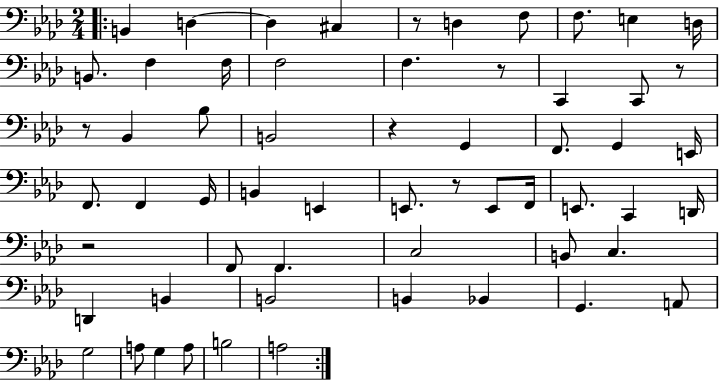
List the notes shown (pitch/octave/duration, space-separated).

B2/q D3/q D3/q C#3/q R/e D3/q F3/e F3/e. E3/q D3/s B2/e. F3/q F3/s F3/h F3/q. R/e C2/q C2/e R/e R/e Bb2/q Bb3/e B2/h R/q G2/q F2/e. G2/q E2/s F2/e. F2/q G2/s B2/q E2/q E2/e. R/e E2/e F2/s E2/e. C2/q D2/s R/h F2/e F2/q. C3/h B2/e C3/q. D2/q B2/q B2/h B2/q Bb2/q G2/q. A2/e G3/h A3/e G3/q A3/e B3/h A3/h